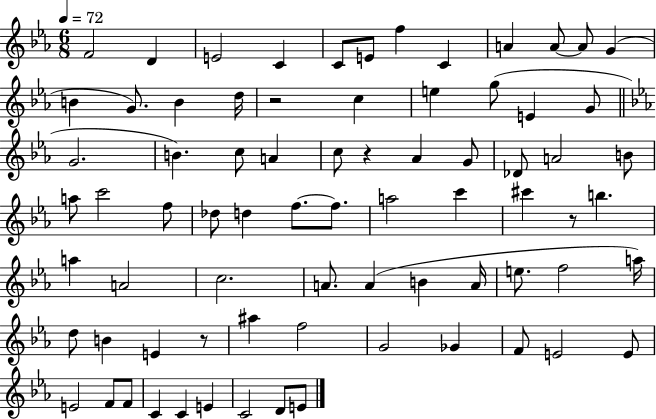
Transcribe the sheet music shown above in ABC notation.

X:1
T:
M:6/8
L:1/8
Q:1/4=72
K:Eb
F4 D2 | =E4 C2 | C =E f2 C2 | =A2 =A- =A (G2 |
=B2 G3/2) =B2 d/2 | z4 c2 | =e2 (g =E2 G ||
K:Cm
G6 | =B3) c =A2 | c z2 A2 G | _D =A4 =B |
=a c'4 f | _d =d2 f3/2- f3/2 | =a4 c'2 | ^c'2 z =b3 |
=a2 =A4 | c6 | =A3/2 (=A2 =B2 =A/2 | =e3/2 f4 =a/2) |
d =B2 =E2 z | ^a2 f4 | G4 _G2 | F =E4 =E |
=E4 F F | C2 C2 =E2 | C4 D =E |]